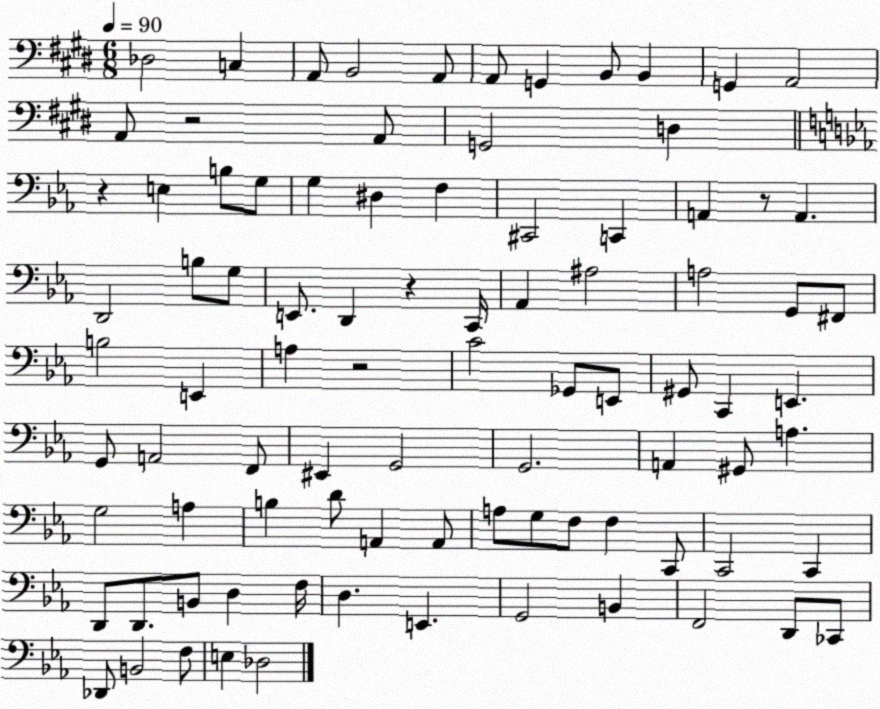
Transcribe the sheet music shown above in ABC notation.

X:1
T:
M:6/8
L:1/8
Q:1/4=90
K:E clef=bass
_D,4 =C,2 | A,, B,,4 A,, | A,, =G,,2 B,, B,,2 | =G,,2 A,,4 |
A,, z4 A,, | =G,,4 =D,2 ||
K:Eb clef=bass
z2 =E,2 =B, G, | G,2 ^D,2 F,2 | ^C,,4 =C,,2 | =A,,2 z =A,,3 |
D,,4 =B, G, | =E,,3/2 D,,2 z2 C,,/2 | A,,2 ^A,4 | =A,4 G,, ^F,, |
=B,4 =E,,2 | =A,2 z4 | C4 _G,, =E,, | ^G,, C,,2 =E,,3 |
G,, =A,,4 F,, | ^E,,2 G,,4 | G,,6 | =A,,2 ^G,, =A,3 |
G,4 =A,2 | =B,2 D =A,,2 =A,, | =A, G, F, F,2 C,, | C,,4 C,,2 |
D,, D,,3/2 =B,, D,2 F,/2 | D,3 =E,,3 | G,,4 =B,,2 | F,,4 D,, _C,, |
_D,, =B,,4 F, | =E,2 _D,4 |]